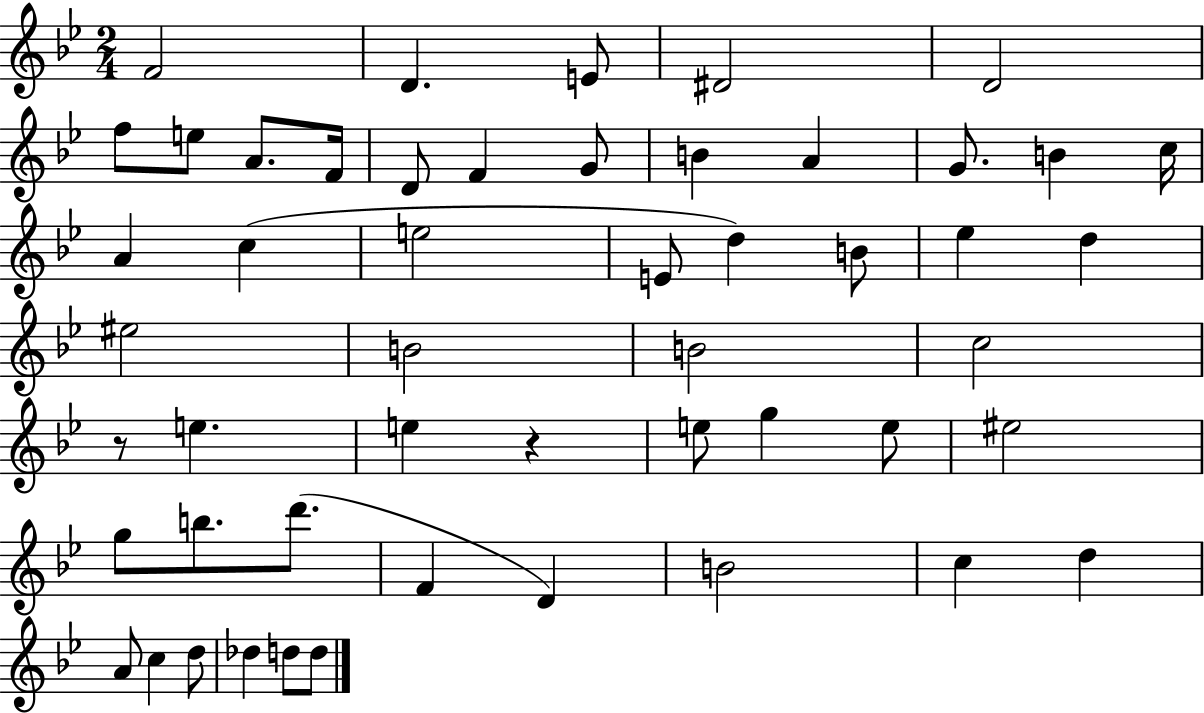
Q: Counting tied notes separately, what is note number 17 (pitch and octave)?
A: C5